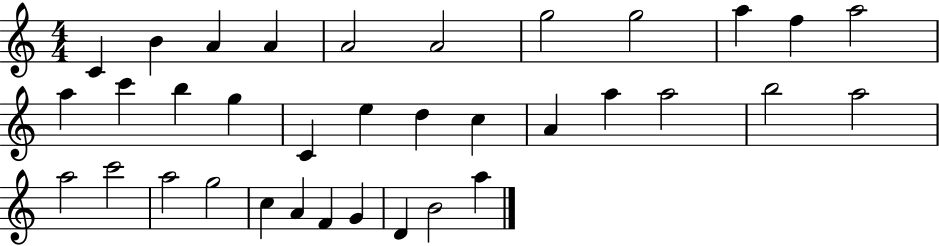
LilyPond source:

{
  \clef treble
  \numericTimeSignature
  \time 4/4
  \key c \major
  c'4 b'4 a'4 a'4 | a'2 a'2 | g''2 g''2 | a''4 f''4 a''2 | \break a''4 c'''4 b''4 g''4 | c'4 e''4 d''4 c''4 | a'4 a''4 a''2 | b''2 a''2 | \break a''2 c'''2 | a''2 g''2 | c''4 a'4 f'4 g'4 | d'4 b'2 a''4 | \break \bar "|."
}